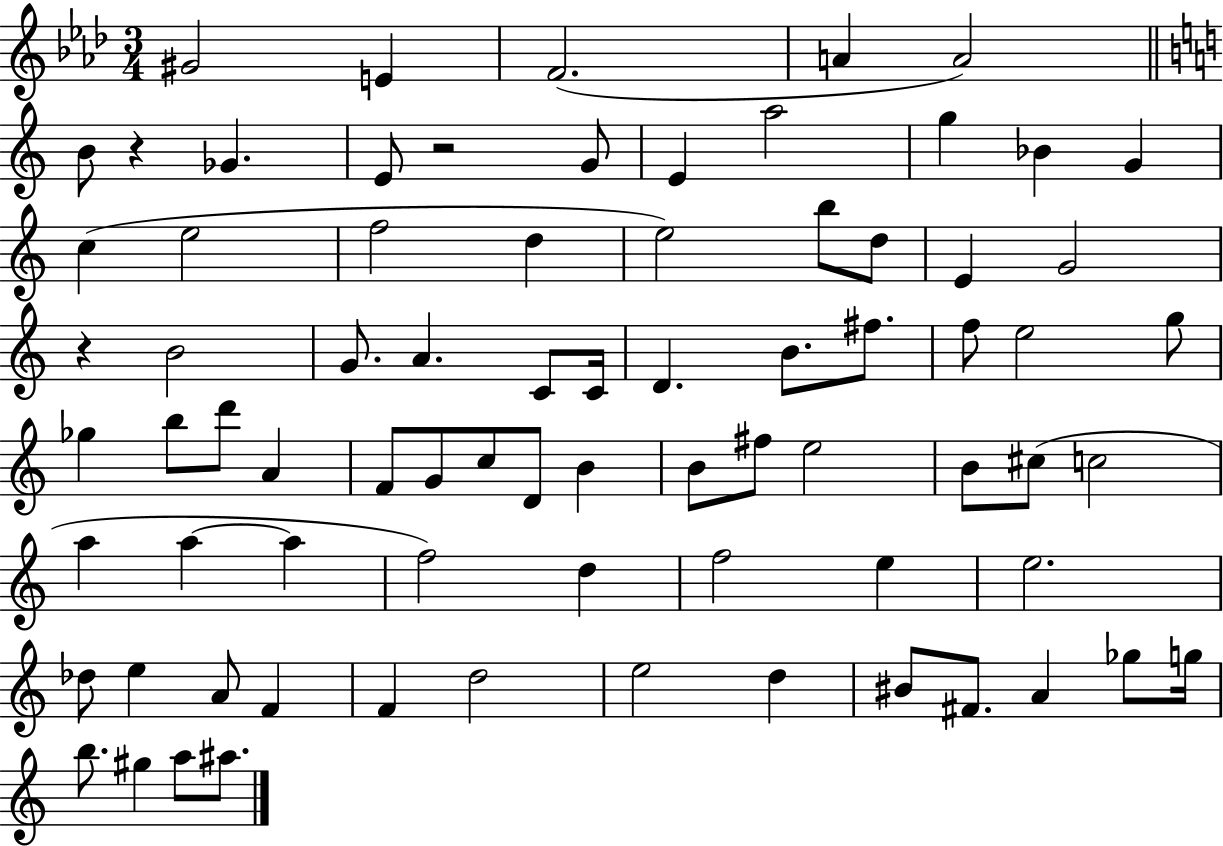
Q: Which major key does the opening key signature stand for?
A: Ab major